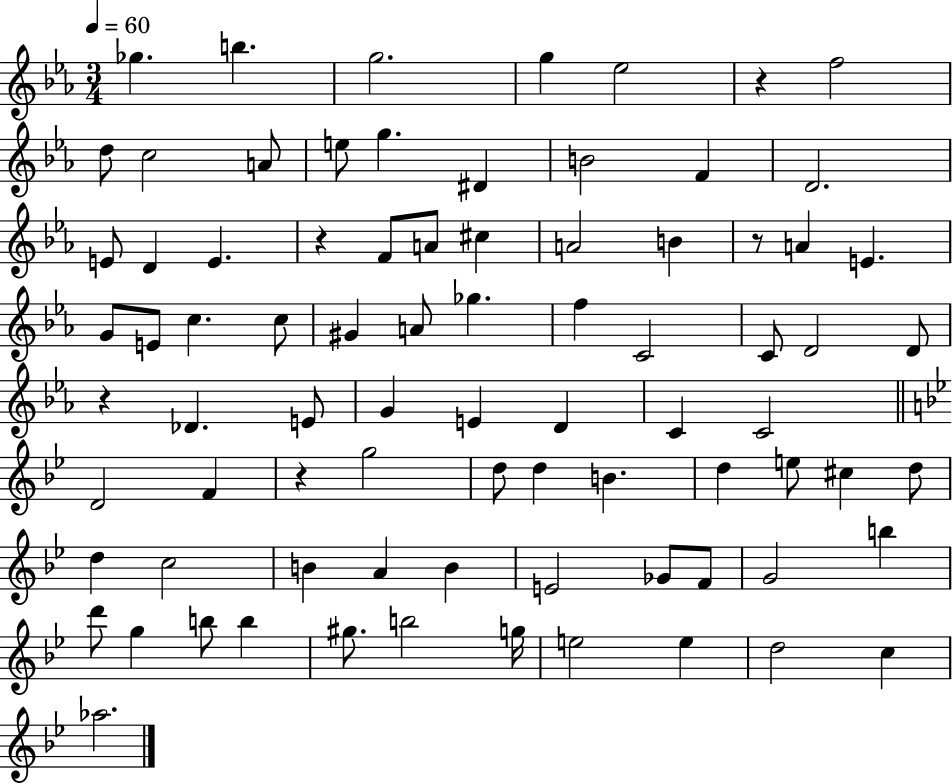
{
  \clef treble
  \numericTimeSignature
  \time 3/4
  \key ees \major
  \tempo 4 = 60
  ges''4. b''4. | g''2. | g''4 ees''2 | r4 f''2 | \break d''8 c''2 a'8 | e''8 g''4. dis'4 | b'2 f'4 | d'2. | \break e'8 d'4 e'4. | r4 f'8 a'8 cis''4 | a'2 b'4 | r8 a'4 e'4. | \break g'8 e'8 c''4. c''8 | gis'4 a'8 ges''4. | f''4 c'2 | c'8 d'2 d'8 | \break r4 des'4. e'8 | g'4 e'4 d'4 | c'4 c'2 | \bar "||" \break \key g \minor d'2 f'4 | r4 g''2 | d''8 d''4 b'4. | d''4 e''8 cis''4 d''8 | \break d''4 c''2 | b'4 a'4 b'4 | e'2 ges'8 f'8 | g'2 b''4 | \break d'''8 g''4 b''8 b''4 | gis''8. b''2 g''16 | e''2 e''4 | d''2 c''4 | \break aes''2. | \bar "|."
}